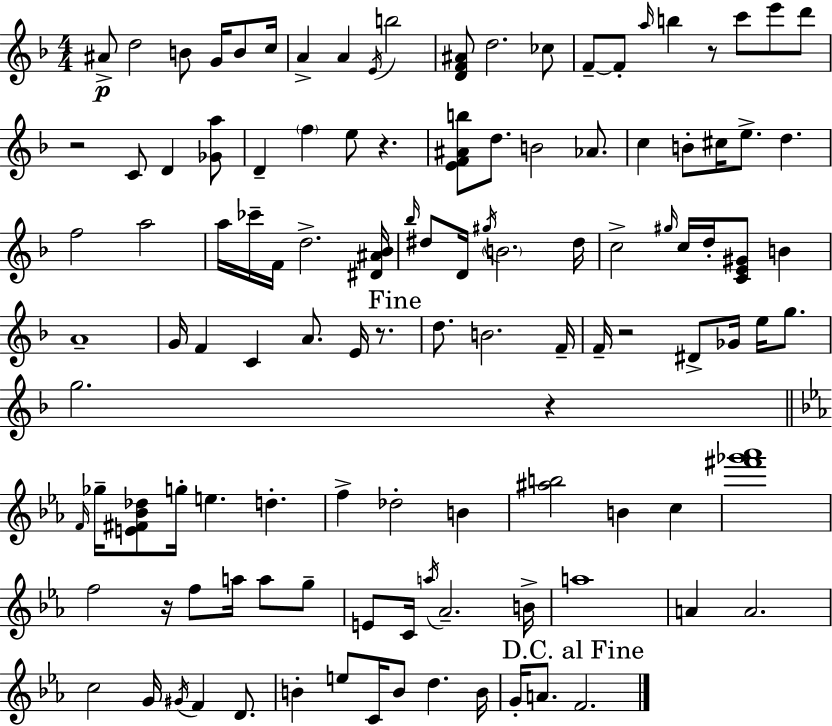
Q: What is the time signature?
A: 4/4